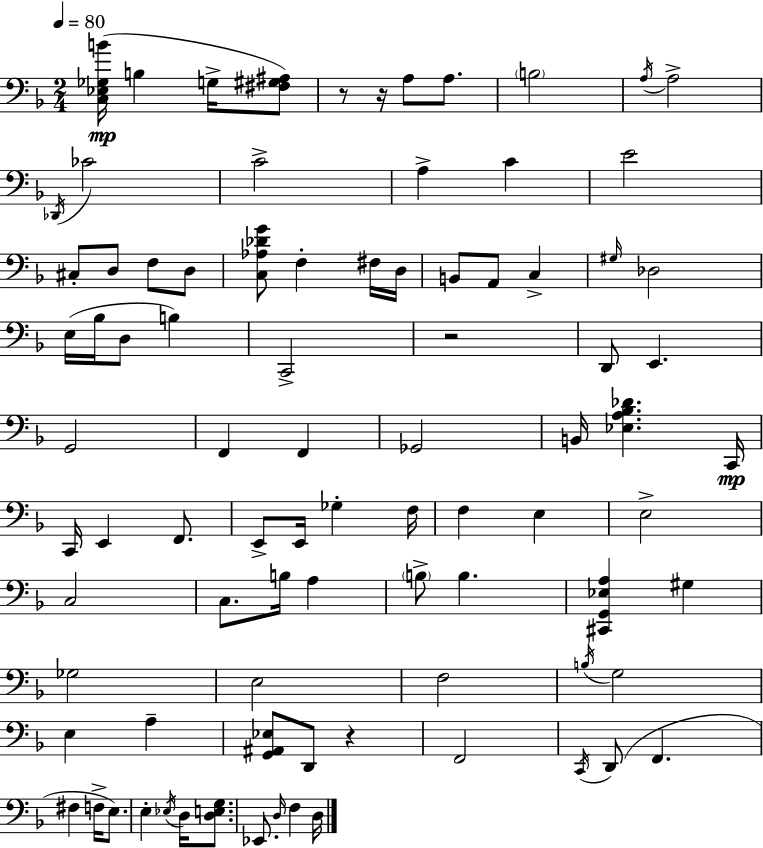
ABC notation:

X:1
T:
M:2/4
L:1/8
Q:1/4=80
K:Dm clef=bass
(!mp![C,_E,_G,=B]/2 =B,2 !accent!=G,/2 [^F,^G,^A,]) | z z/2 A, A,3/2 | =B,4 | {/A,/2} !accent!A,4 |
{/_D,,/2} _C4 | !accent!C4 | !accent!A,2 C2 | E4 |
.^C, D, F, D, | [C,_A,_DG] .F,2 ^F,/2 =D,/2 | =B,, A,, !accent!C,2 | {^G,/2} _D,4 |
(E,/2 B,/2 D, =B,2) | !accent!C,,4 | z4 | D,, E,,3 |
G,,4 | F,,2 F,,2 | _G,,4 | =B,,/2 [_E,A,_B,_D]3 !mp!C,,/2 |
C,,/2 E,,2 F,,3/2 | !accent!E,, E,,/2 ._G,2 F,/2 | F,2 E,2 | !accent!E,4 |
C,4 | C,3/2 =B,/2 A,2 | !accent!=B, =B,3 | [^C,,G,,_E,A,]2 ^G,2 |
_G,4 | E,4 | F,4 | {/=B,/2} G,4 |
E,2 !tenuto!A,2 | [G,,^A,,_E,] D,, z2 | F,,4 | {/C,,/2} (D,, F,,3 |
^F,2 !accent!=F,/2 E,3/2) | .E,2 {/_E,/2} D,/2 [D,=E,G,]3/2 | _E,,3/2 {D,/2} F,2 D,/2 |]